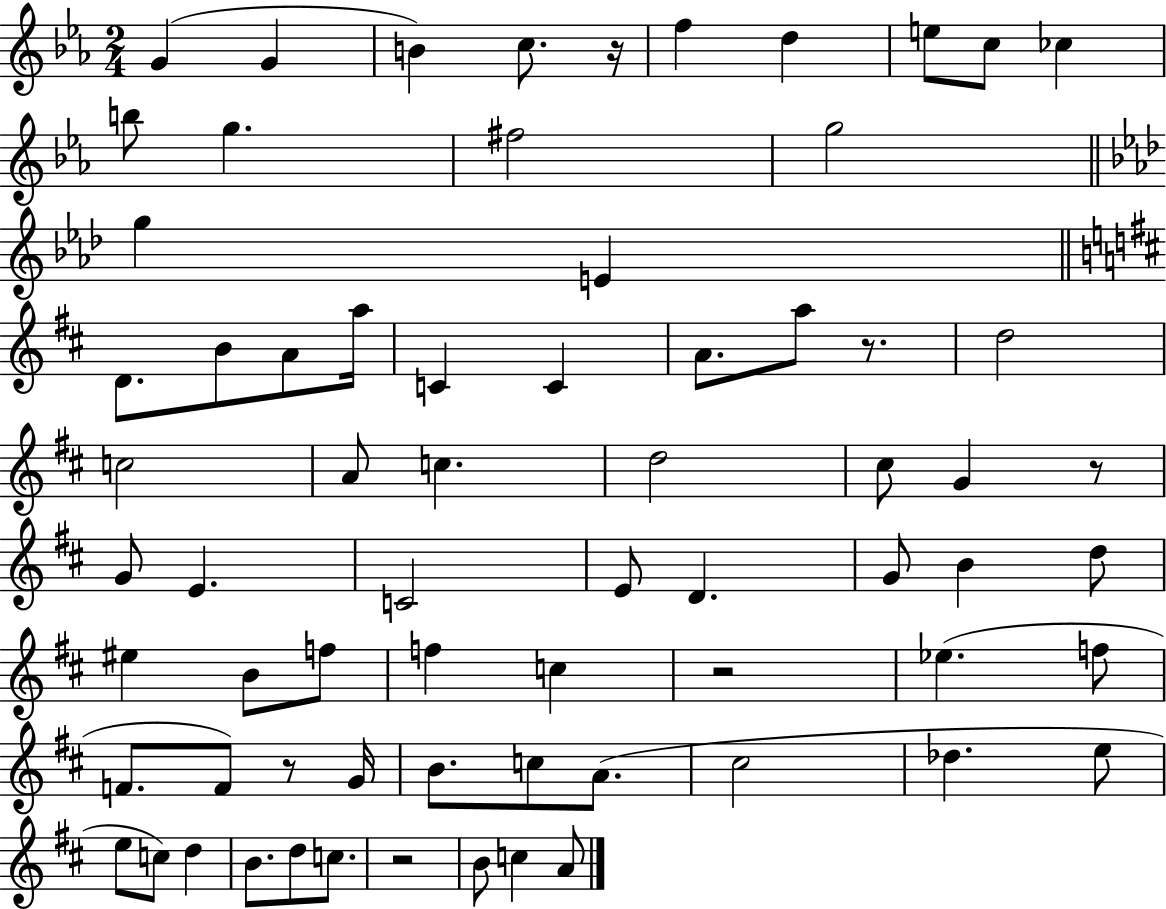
X:1
T:
M:2/4
L:1/8
K:Eb
(G2 G2 | =B2) c3/2 z/2 | f2 d2 | =e c _c2 |
=b g3 | ^f4 | g4 ||
K:Ab
g2 =E2 ||
K:D
D3/2 B A a/2 | =C2 =C2 | A3/2 a z3/2 | d4 |
=c4 | A =c3 | d4 | c G2 z |
G E3 | =C4 | E D3 | G B2 d |
^e2 B =f | =f2 =c2 | z4 | (_e3 =f |
=F3/2 =F) z G/2 | B3/2 =c (A3/2 | c4 | _d3 e |
e =c) d2 | B3/2 d =c3/2 | z4 | B =c2 A |]